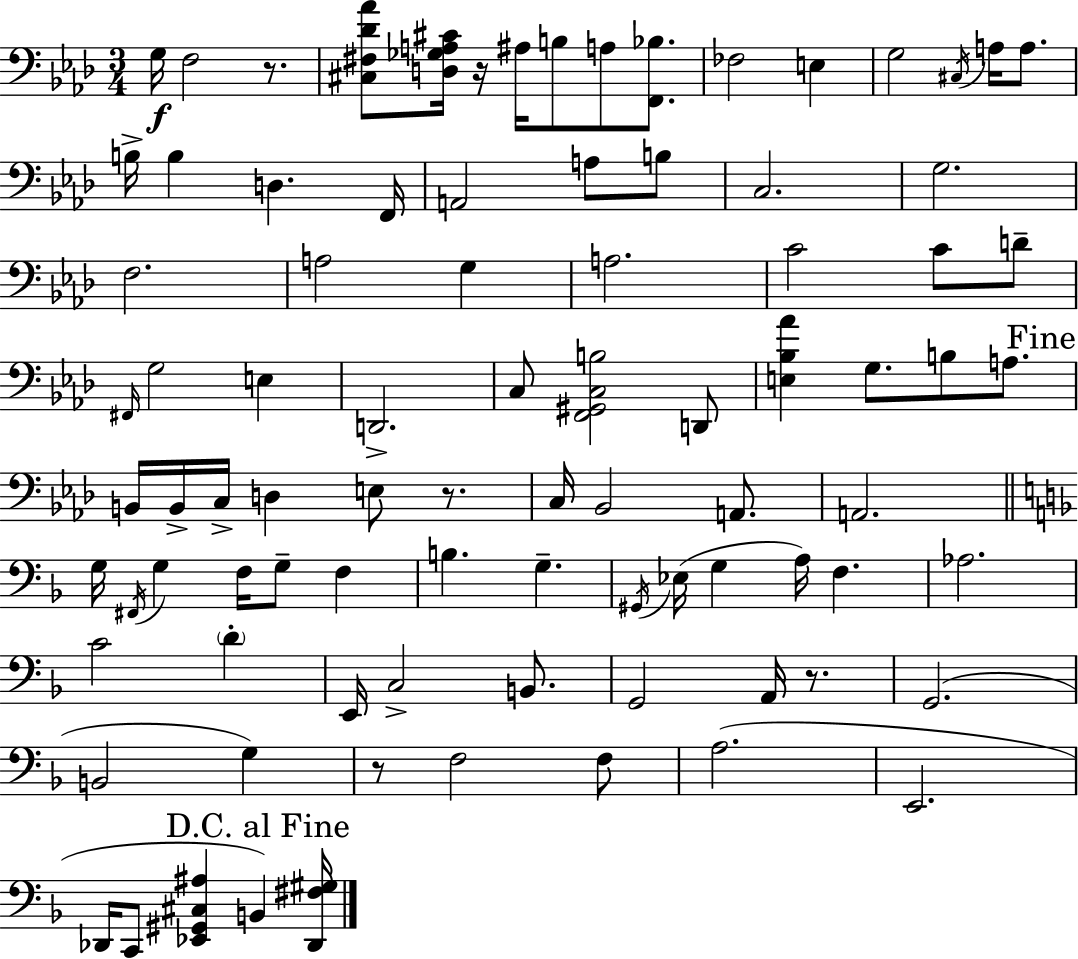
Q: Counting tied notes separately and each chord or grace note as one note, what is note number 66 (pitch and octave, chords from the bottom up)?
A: D4